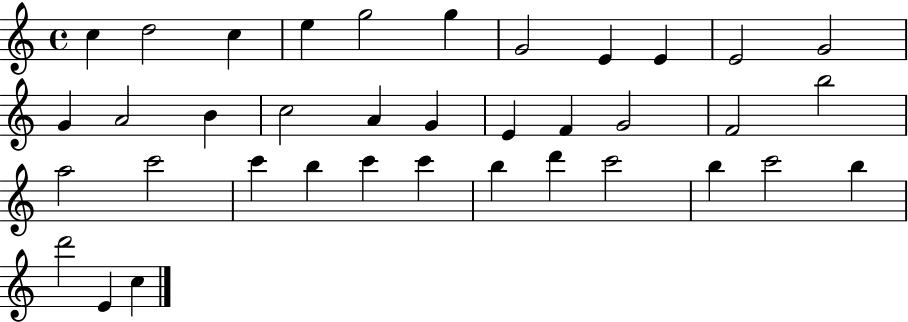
{
  \clef treble
  \time 4/4
  \defaultTimeSignature
  \key c \major
  c''4 d''2 c''4 | e''4 g''2 g''4 | g'2 e'4 e'4 | e'2 g'2 | \break g'4 a'2 b'4 | c''2 a'4 g'4 | e'4 f'4 g'2 | f'2 b''2 | \break a''2 c'''2 | c'''4 b''4 c'''4 c'''4 | b''4 d'''4 c'''2 | b''4 c'''2 b''4 | \break d'''2 e'4 c''4 | \bar "|."
}